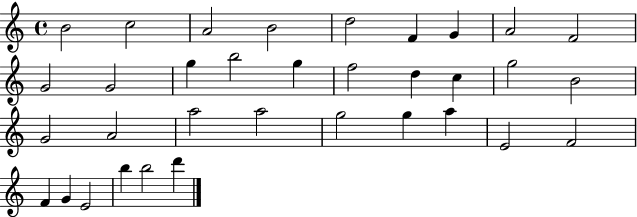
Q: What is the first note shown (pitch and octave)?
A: B4